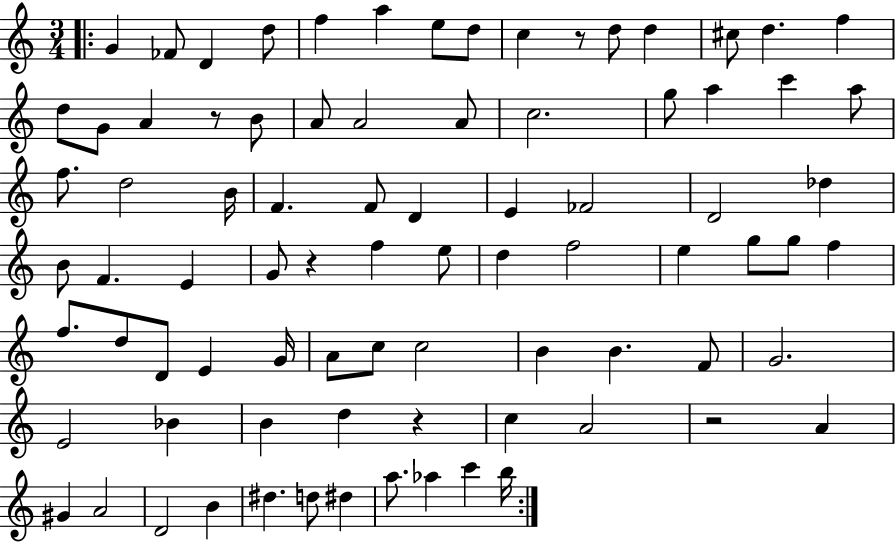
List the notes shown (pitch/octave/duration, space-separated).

G4/q Fb4/e D4/q D5/e F5/q A5/q E5/e D5/e C5/q R/e D5/e D5/q C#5/e D5/q. F5/q D5/e G4/e A4/q R/e B4/e A4/e A4/h A4/e C5/h. G5/e A5/q C6/q A5/e F5/e. D5/h B4/s F4/q. F4/e D4/q E4/q Fb4/h D4/h Db5/q B4/e F4/q. E4/q G4/e R/q F5/q E5/e D5/q F5/h E5/q G5/e G5/e F5/q F5/e. D5/e D4/e E4/q G4/s A4/e C5/e C5/h B4/q B4/q. F4/e G4/h. E4/h Bb4/q B4/q D5/q R/q C5/q A4/h R/h A4/q G#4/q A4/h D4/h B4/q D#5/q. D5/e D#5/q A5/e. Ab5/q C6/q B5/s